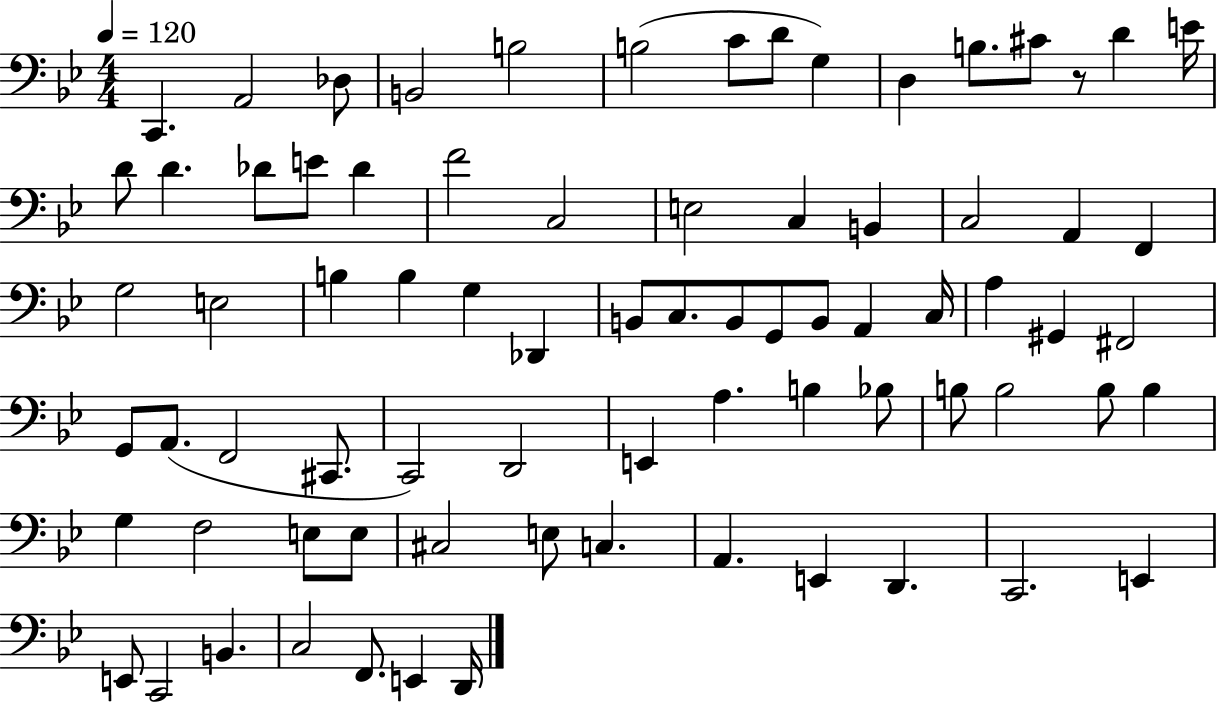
X:1
T:
M:4/4
L:1/8
Q:1/4=120
K:Bb clef=bass
C,,3 A,,4 _D, | =B,,4 =B,4 | (=B,4 C D G,2) | D,2 =B,3/2 ^C z D2 =E/2 |
D D3 _D =E _D2 | F4 C,4 | =E,4 C,2 =B,,2 | C,4 A,,2 F,,2 |
G,4 =E,4 | =B,2 =B,2 G,2 _D,,2 | =B,, C,3/2 =B,, G,, =B,, A,,2 C,/2 | A,2 ^G,,2 ^F,,4 |
G,, (A,,3/2 F,,4 ^C,,3/2 | C,,4) D,,4 | =E,,2 A,3 =B,2 _B, | =B, =B,4 =B, =B,2 |
G,2 F,4 =E, =E, | ^C,4 =E, =C,3 | A,,3 =E,,2 D,,3 | C,,6 =E,,2 |
=E,, C,,4 =B,,3 | C,4 F,,3/2 =E,,2 D,,/2 |]